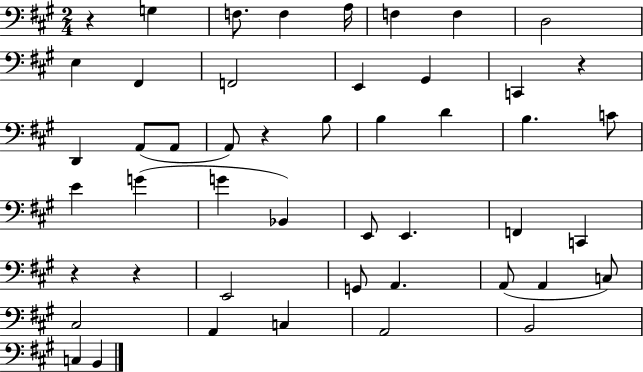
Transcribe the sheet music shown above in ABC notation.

X:1
T:
M:2/4
L:1/8
K:A clef=bass
z2 =G,2 | =F,3/2 =F,2 A,/2 | =F,2 =F,2 | D,4 |
E,2 F,,2 | =F,,4 | E,,2 G,,2 | =C,,2 z2 |
D,,2 (A,, A,, | A,,) z2 B, | B,2 D2 | B,3 =C |
E2 (=G2 | =G2 _B,,2) | E,, E,,3 | =F,,2 =C,,2 |
z2 z2 | E,,4 | =G,, A,,3 | (A,, A,,2 =C,) |
C,4 | A,,2 =C,2 | A,,4 | B,,4 |
=C,2 B,,2 |]